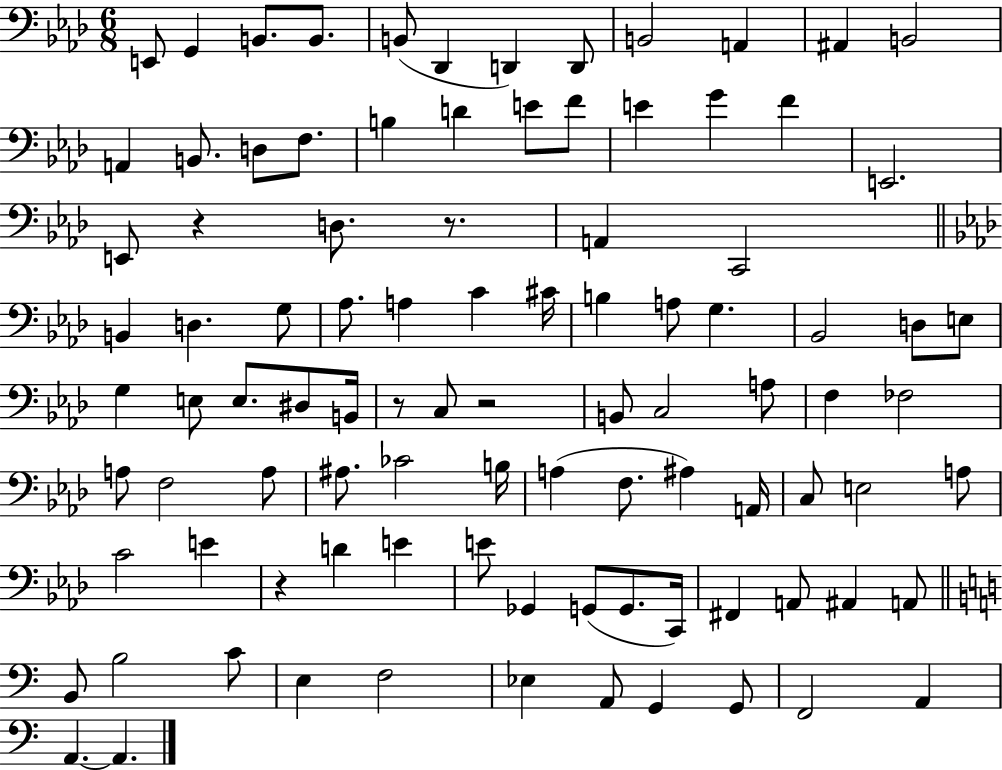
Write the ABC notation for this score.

X:1
T:
M:6/8
L:1/8
K:Ab clef=bass
=E,, G,,2 =B,,3/2 =B,,3/2 | (=B,, D,,2 =D,,2) =D,, | =B,,4 =A,,2 | ^A,,2 =B,,4 |
=A,,2 =B,,3/2 =D, F,3/2 | =B,2 =D2 =E F | =E2 G2 F2 | =E,,6 |
=E,, z2 =D,3/2 z3/2 | =A,,2 C,,4 ||
K:Ab clef=bass
=B,,2 =D,3 G, | A,3/2 =A,2 C2 ^C/2 | =B,2 =A, G,3 | B,,4 =D, =E, |
G,2 =E, =E,3/2 ^D, =B,,/2 | z C, z4 | =B,, C,4 =A, | F,2 _F,4 |
=A, F,4 =A, | ^A,3/2 _C4 =B,/2 | (=A,2 F,3/2 ^A,2) =A,,/2 | C, =E,4 =A, |
C4 =E2 | z2 =D2 =E2 | =E _G,,2 (=G,, =G,,3/2 C,,/2) | ^F,,2 =A,, ^A,,2 =A,, ||
K:C clef=bass
B,, B,4 C | E,2 F,4 | _E,2 A,, G,,2 G,, | F,,4 A,,2 |
A,,3- A,,3 |]